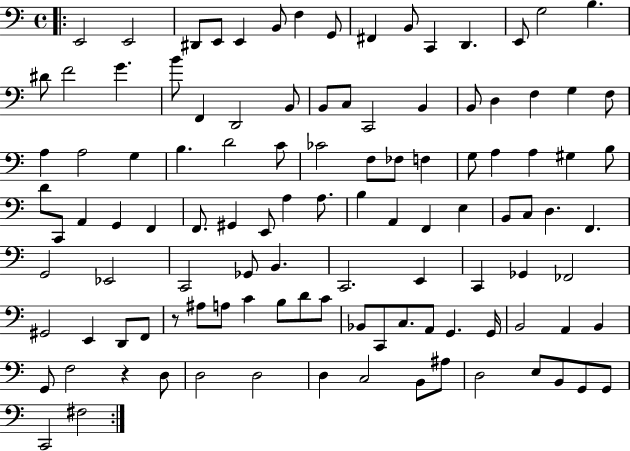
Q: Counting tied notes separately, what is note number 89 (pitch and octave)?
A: G2